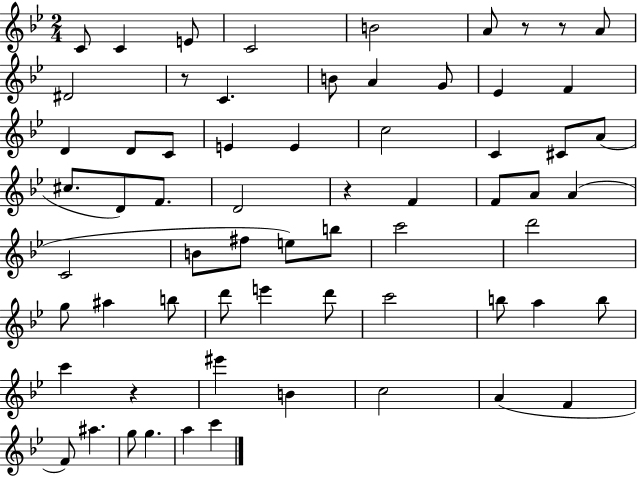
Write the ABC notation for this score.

X:1
T:
M:2/4
L:1/8
K:Bb
C C2 =E | C4 | =B4 | A z z A |
^D4 | z C3 | =B A2 G | E2 F2 |
D2 D C | =E2 =E2 | c4 | C2 ^C (A |
^c3/2 D) F3/2 | D4 | z2 F2 | F A (A2 |
C4 | =B ^f =e) =b | c'4 | d'4 |
g ^a2 =b | d' =e'2 d' | c'4 | =b a2 =b |
c'2 z2 | ^e'2 =B2 | c4 | (A2 F2 |
F) ^a3 | g g3 | a2 c'2 |]